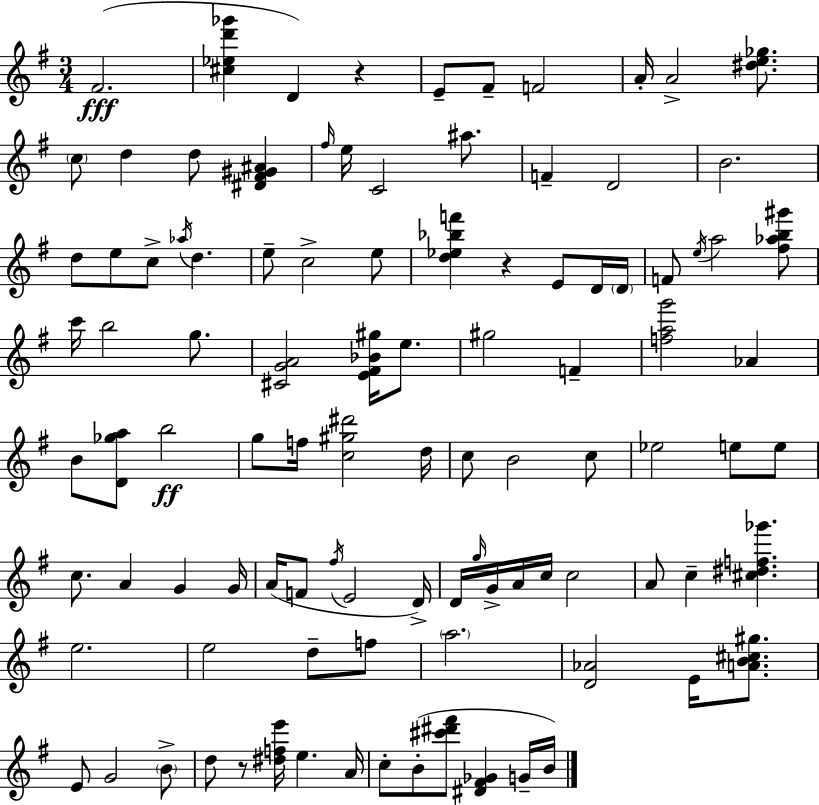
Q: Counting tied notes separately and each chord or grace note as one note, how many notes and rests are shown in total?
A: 101